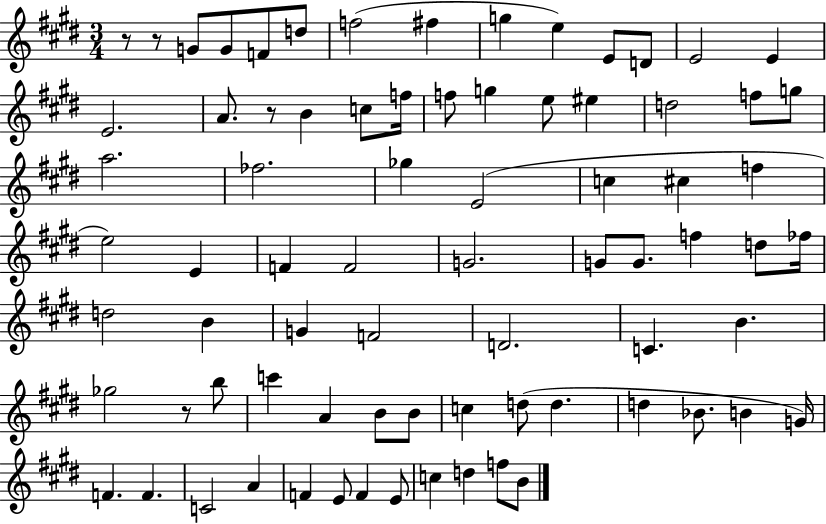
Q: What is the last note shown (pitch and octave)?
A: B4